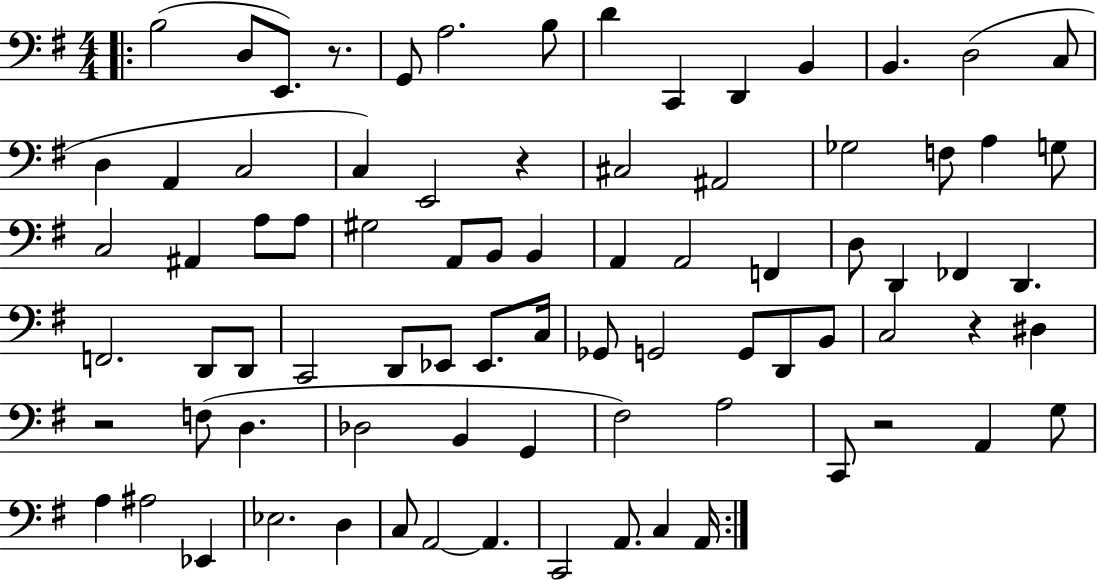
B3/h D3/e E2/e. R/e. G2/e A3/h. B3/e D4/q C2/q D2/q B2/q B2/q. D3/h C3/e D3/q A2/q C3/h C3/q E2/h R/q C#3/h A#2/h Gb3/h F3/e A3/q G3/e C3/h A#2/q A3/e A3/e G#3/h A2/e B2/e B2/q A2/q A2/h F2/q D3/e D2/q Fb2/q D2/q. F2/h. D2/e D2/e C2/h D2/e Eb2/e Eb2/e. C3/s Gb2/e G2/h G2/e D2/e B2/e C3/h R/q D#3/q R/h F3/e D3/q. Db3/h B2/q G2/q F#3/h A3/h C2/e R/h A2/q G3/e A3/q A#3/h Eb2/q Eb3/h. D3/q C3/e A2/h A2/q. C2/h A2/e. C3/q A2/s